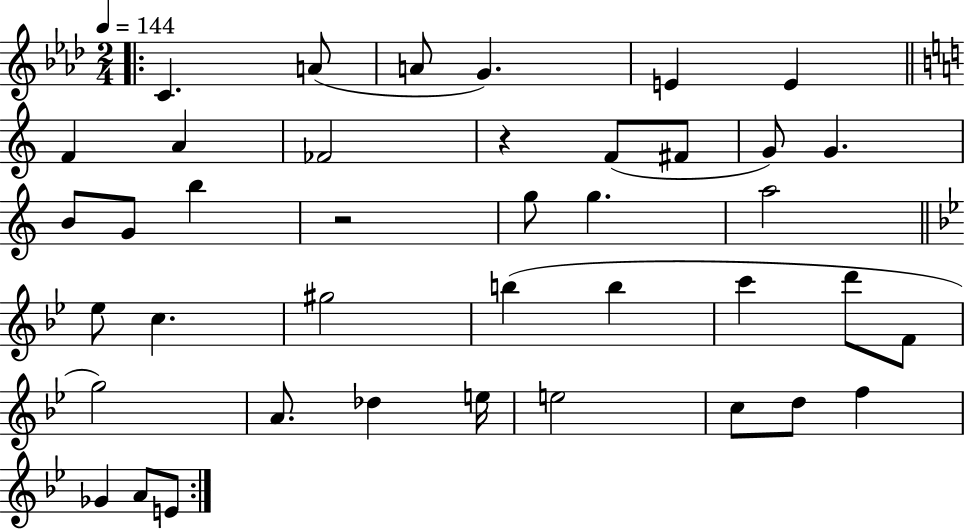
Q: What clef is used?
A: treble